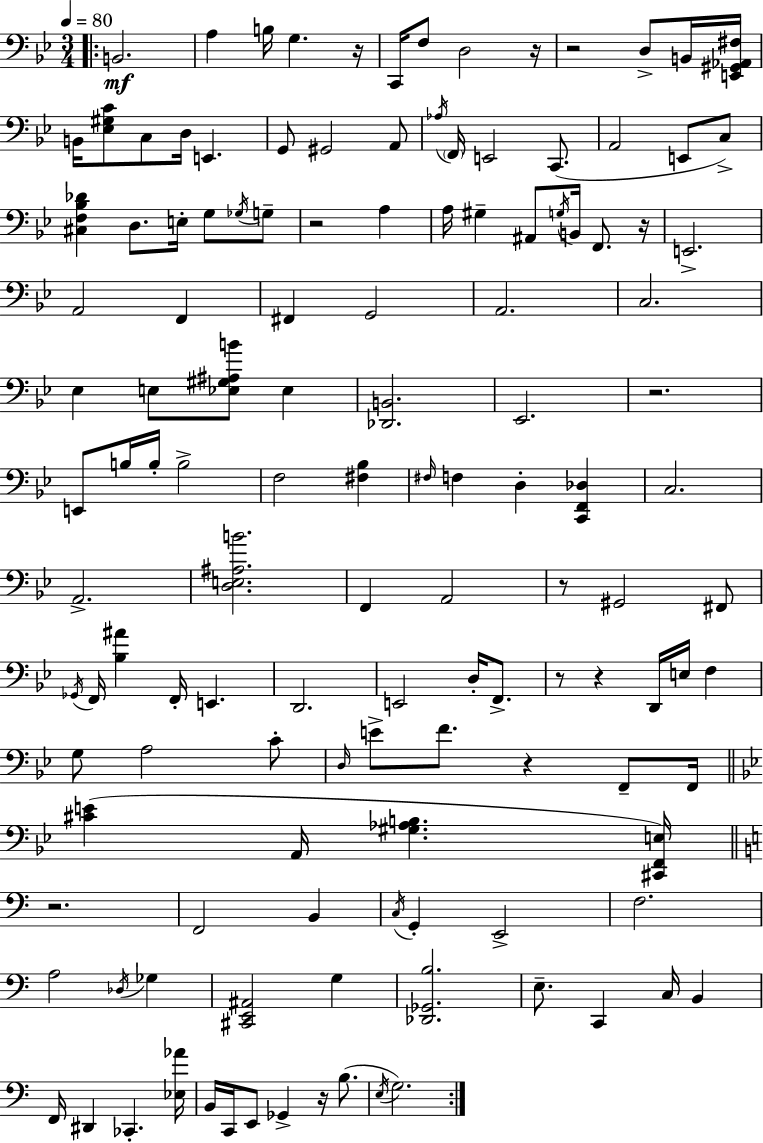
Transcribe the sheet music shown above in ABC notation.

X:1
T:
M:3/4
L:1/8
Q:1/4=80
K:Gm clef=bass
|: !mf!=B,,6 | A,2 =B,/2 G,3 z/2 | C,,/2 F, D,4 z/2 | z4 !accent!D, =B,,/2 [=E,,^G,,_A,,^F,]/2 |
=B,,/2 [E,^G,C] C, D,/2 =E,,3 | G,, ^G,,4 A,, | {/_A,/2} F,,/2 =E,,4 (C,,3/2 | A,,4 =E,, !accent!C,) |
[^C,F,B,_D]2 =D,3/2 .=E,/2 G, {/_G,/2} !tenuto!=G, | z4 A,2 | A,/2 !tenuto!^G,2 ^A,, {/=G,/2} =B,,/2 F,,3/2 z/2 | !accent!=E,,6 |
A,,4 F,,2 | ^F,,2 G,,4 | A,,6 | C,6 |
E,2 =E, [_E,^G,^A,=B] _E,2 | [_D,,=B,,]6 | E,,6 | z6 |
=E,, =B,/2 .=B,/2 !accent!=B,4 | F,4 [^F,B,]2 | {^F,/2} =F,2 .D,2 [C,,=F,,_D,]2 | C,6 |
!accent!A,,6 | [D,=E,^A,=B]6 | F,,2 A,,4 | z ^G,,4 ^F,, |
{/_G,,/2} F,,/2 [B,^A]2 .F,,/2 =E,,3 | D,,6 | =E,,4 .D,/2 !accent!F,,3/2 | z z2 D,,/2 =E,/2 F,2 |
G, A,4 .C | {D,/2} !accent!=E F3/2 z2 !tenuto!F,, F,,/2 ||
K:Bb clef=bass
([^C=E]2 A,,/2 [^G,_A,=B,]3 [^C,,F,,=E,]/2) ||
K:C clef=bass
z6 | F,,4 B,,2 | {/C,/2} .G,,2 !accent!E,,4 | F,6 |
A,4 {/_D,/2} _G,2 | [^C,,E,,^A,,]4 G,2 | [_D,,_G,,B,]6 | !tenuto!E,3/2 C,,2 C,/2 B,,2 |
F,,/2 ^D,,2 ._C,,3 [_E,_A]/2 | B,,/2 C,,/2 E,, !accent!_G,,2 z/2 (B,3/2 | {/E,/2} G,6) :|